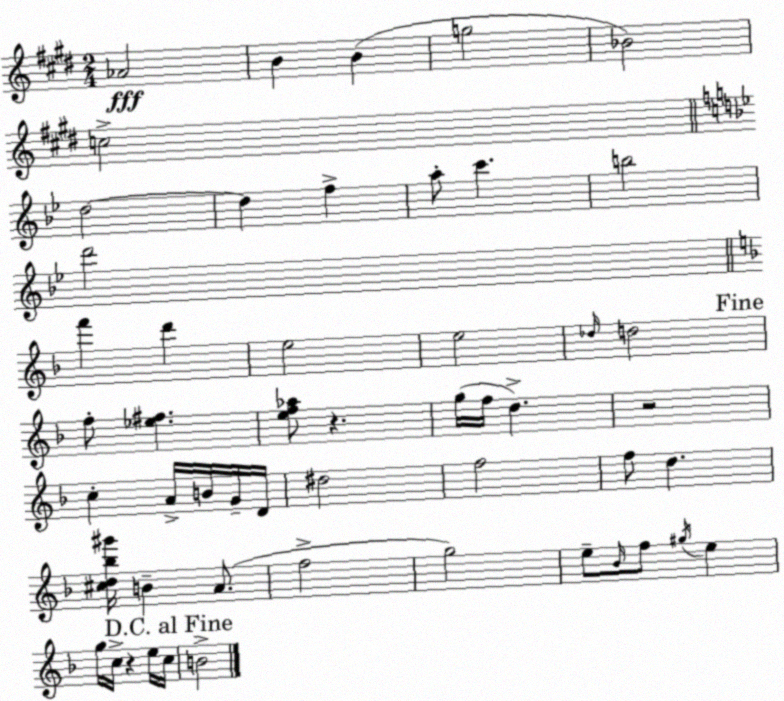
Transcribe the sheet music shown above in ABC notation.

X:1
T:
M:2/4
L:1/8
K:E
!fff!_A4 | B2 (B2 | =g4 | _B4) |
!accent!=c4 ||
K:Gm
d4- | d2 !accent!f2 | .a c'3 | =b4 |
d'4 ||
K:F
f'2 d'2 | e4 | e4 | {_d/2} =d4 "^Fine"|
.f [_e^f]3 | [ef_a] z3 | (g/2 f/2 !accent!d3) | z4 |
.c2 !accent!A/2 =B/2 !tenuto!G/2 D/2 | ^d4 | f4 | f d3 |
[^cdb^g']/2 !tenuto!=B2 (A3/2 | !accent!f4 | g4) | !tenuto!e {B/2} f {/^g/2} e2 |
g/2 !accent!c/2 z2 e/2 c/2 | !accent!=B4 "^D.C. al Fine"|]